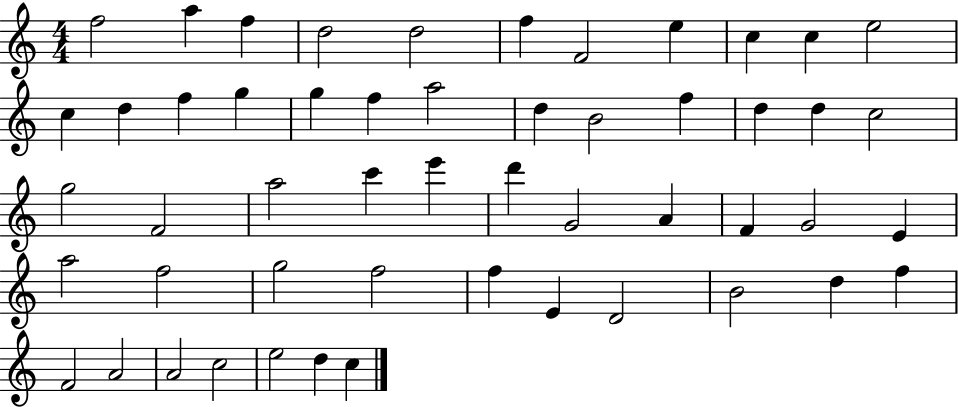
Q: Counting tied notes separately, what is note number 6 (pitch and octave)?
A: F5